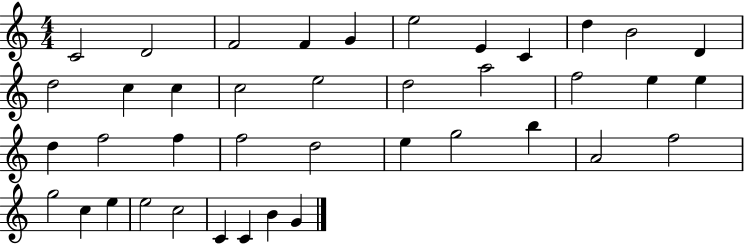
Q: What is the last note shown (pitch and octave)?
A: G4